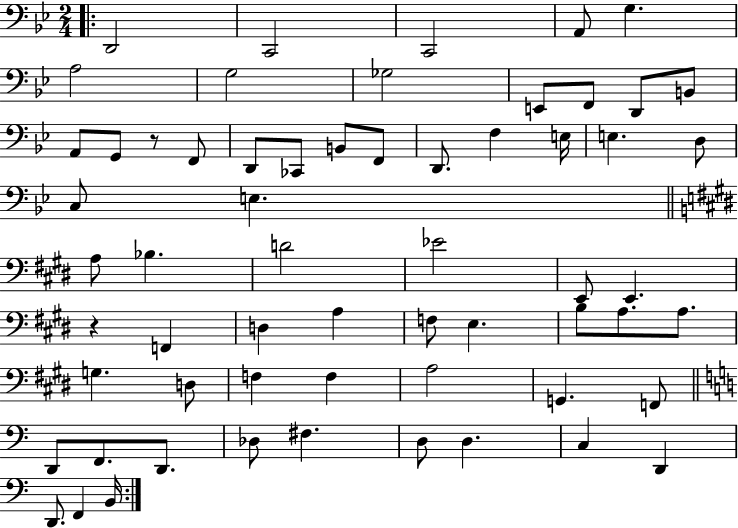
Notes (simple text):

D2/h C2/h C2/h A2/e G3/q. A3/h G3/h Gb3/h E2/e F2/e D2/e B2/e A2/e G2/e R/e F2/e D2/e Cb2/e B2/e F2/e D2/e. F3/q E3/s E3/q. D3/e C3/e E3/q. A3/e Bb3/q. D4/h Eb4/h E2/e E2/q. R/q F2/q D3/q A3/q F3/e E3/q. B3/e A3/e. A3/e. G3/q. D3/e F3/q F3/q A3/h G2/q. F2/e D2/e F2/e. D2/e. Db3/e F#3/q. D3/e D3/q. C3/q D2/q D2/e. F2/q B2/s